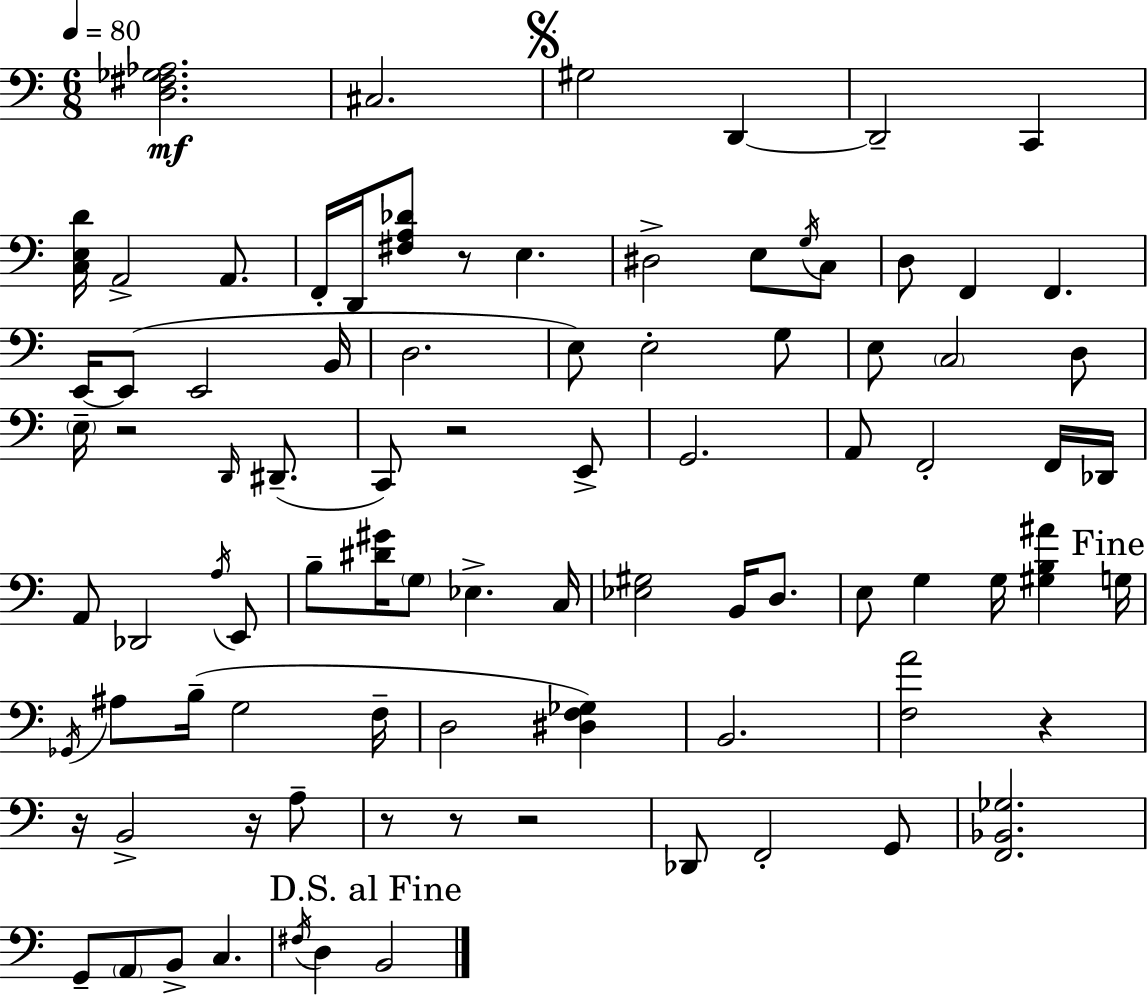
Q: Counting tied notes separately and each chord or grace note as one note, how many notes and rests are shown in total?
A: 89